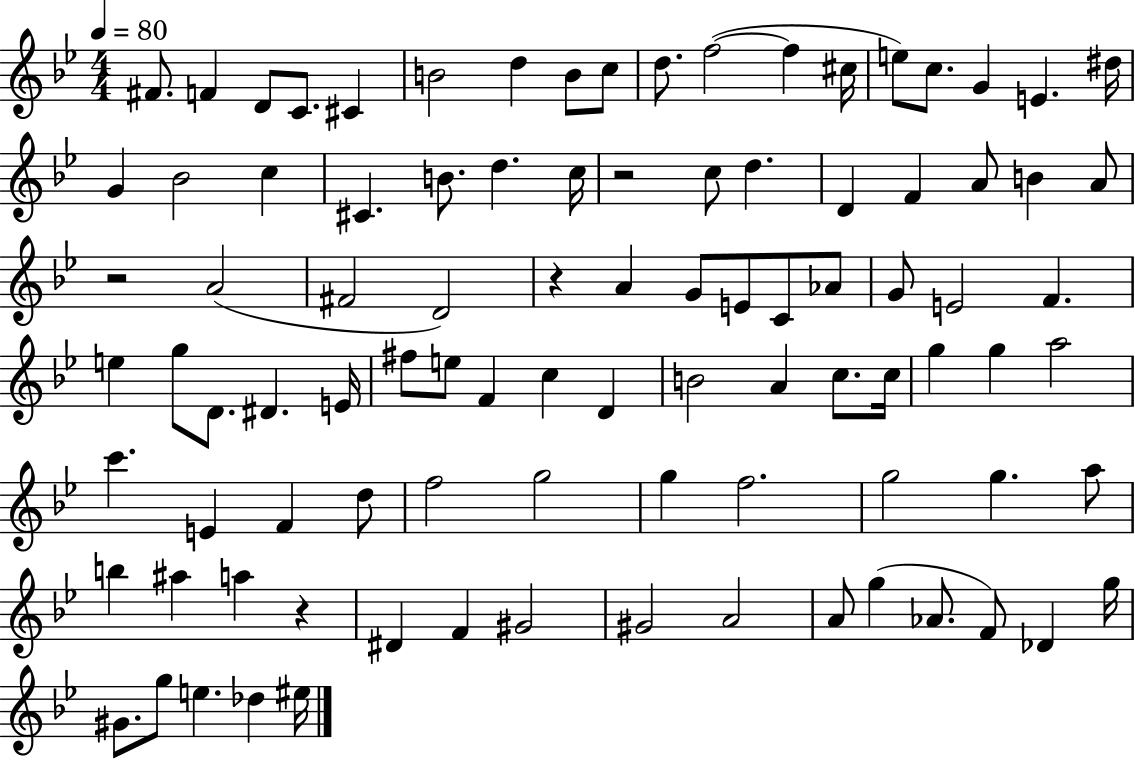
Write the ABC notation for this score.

X:1
T:
M:4/4
L:1/8
Q:1/4=80
K:Bb
^F3/2 =F2 D C3/2 ^C2 | =B4 d2 =B c | d3/2 (f4- f2 ^c/2 | =e) c3/2 G2 =E3 ^d/2 |
G2 B4 c2 | ^C3 =B3/2 d3 =c/2 | z4 c d3 | D2 F2 A =B2 A |
z4 (A4 | ^F4 D4) | z2 A2 G =E C _A | G =E4 F3 |
=e2 g D3/2 ^D3 =E/2 | ^f =e =F2 c2 D2 | =B4 A2 c3/2 c/2 | g2 g2 a4 |
c'3 =E2 F2 d | f4 g4 | g2 f6 | g4 g3 a |
=b2 ^a2 =a2 z2 | ^D2 F2 ^G4 | ^G4 A4 | A (g2 _A3/2 F) _D2 g/2 |
^G3/2 =g =e3 _d2 ^e/2 |]